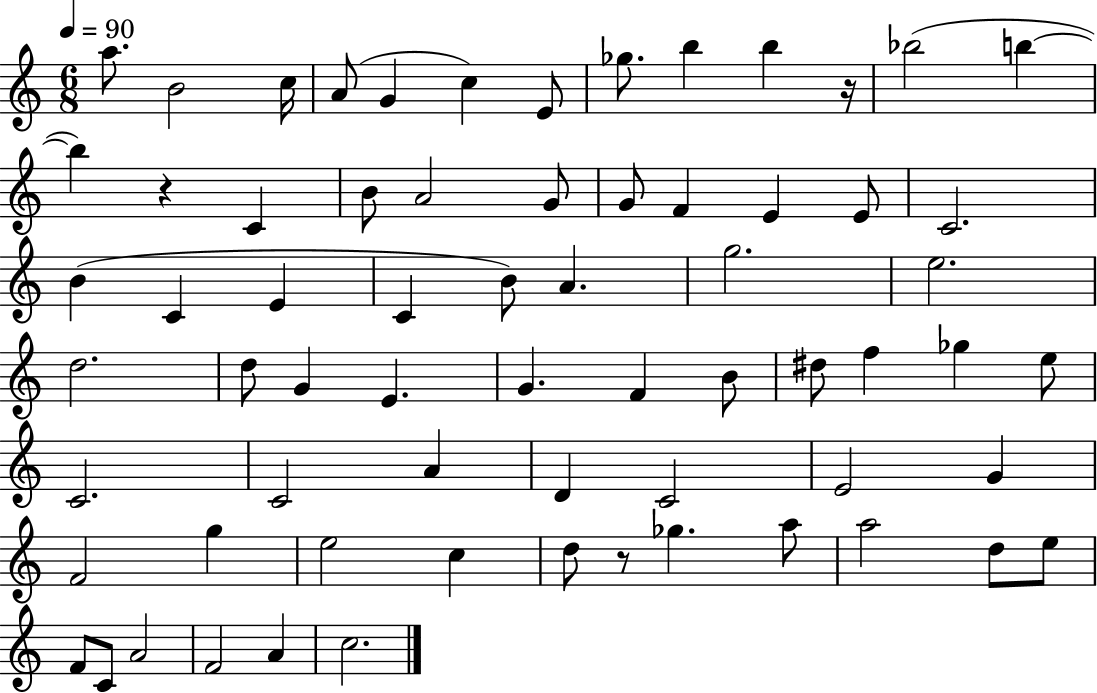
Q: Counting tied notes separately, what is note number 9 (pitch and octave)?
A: B5